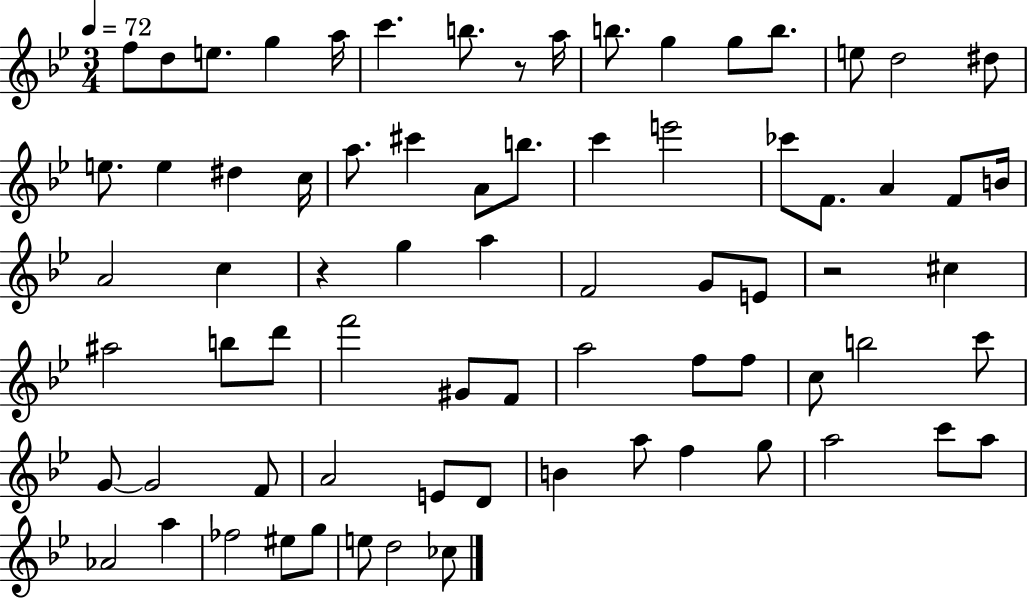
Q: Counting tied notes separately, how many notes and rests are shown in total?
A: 74